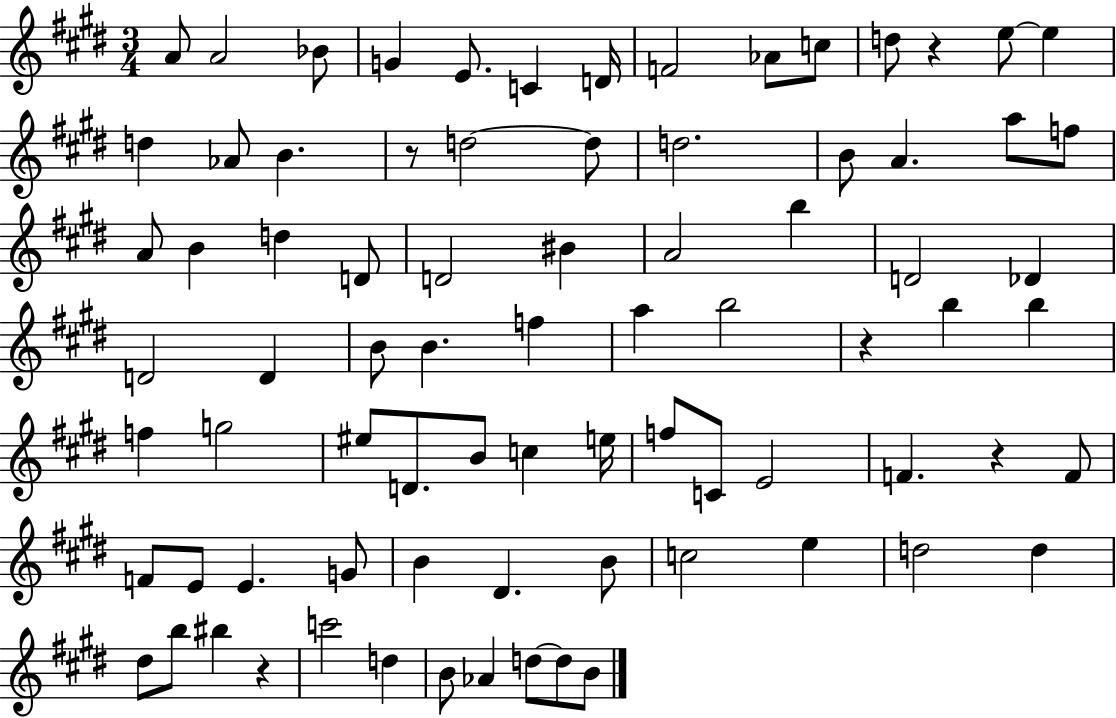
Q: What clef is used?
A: treble